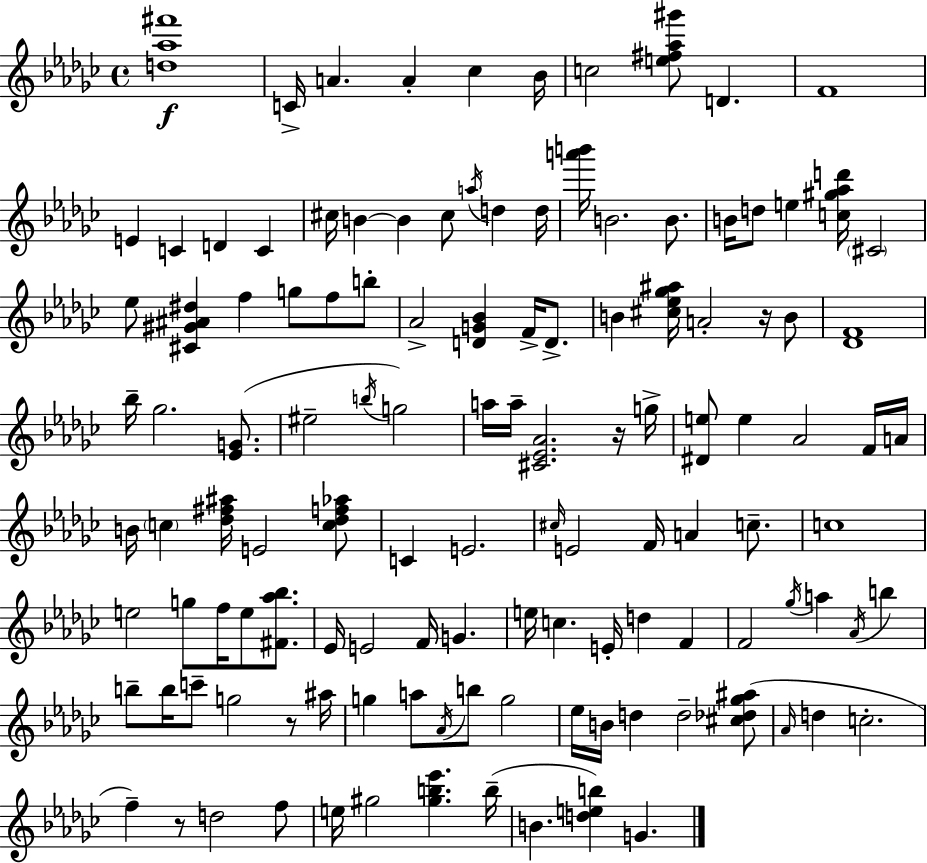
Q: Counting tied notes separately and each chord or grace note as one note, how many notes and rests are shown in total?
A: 123